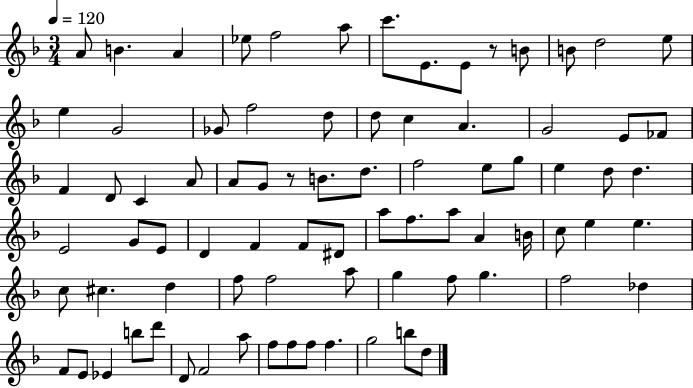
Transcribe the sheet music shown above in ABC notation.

X:1
T:
M:3/4
L:1/8
Q:1/4=120
K:F
A =B3 A2 | _e f4 a | c'3/2 E3/2 E z =B | =B d4 e |
e2 G4 | _G f4 d | d c2 A3 | G4 E _F |
F2 D C2 A | A G z =B3/2 d3/2 | f4 e g | e2 d d3 |
E4 G E | D2 F2 F ^D | a f3/2 a A2 =B/2 | c e2 e3 |
c ^c3 d2 | f f4 a | g2 f g3 | f4 _d2 |
F E _E2 =b d' | D F4 a | f f f f3 | g4 =b d |]